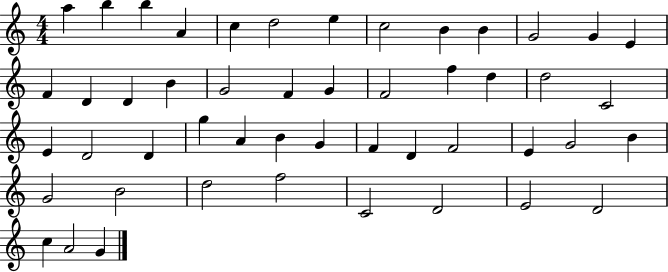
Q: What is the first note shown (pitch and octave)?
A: A5